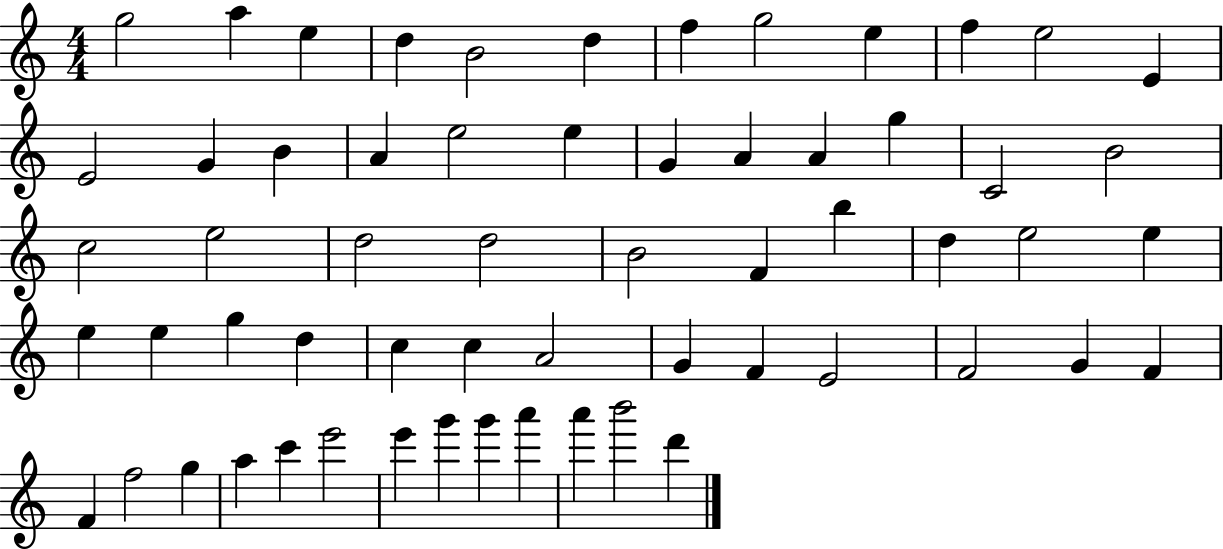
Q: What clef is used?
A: treble